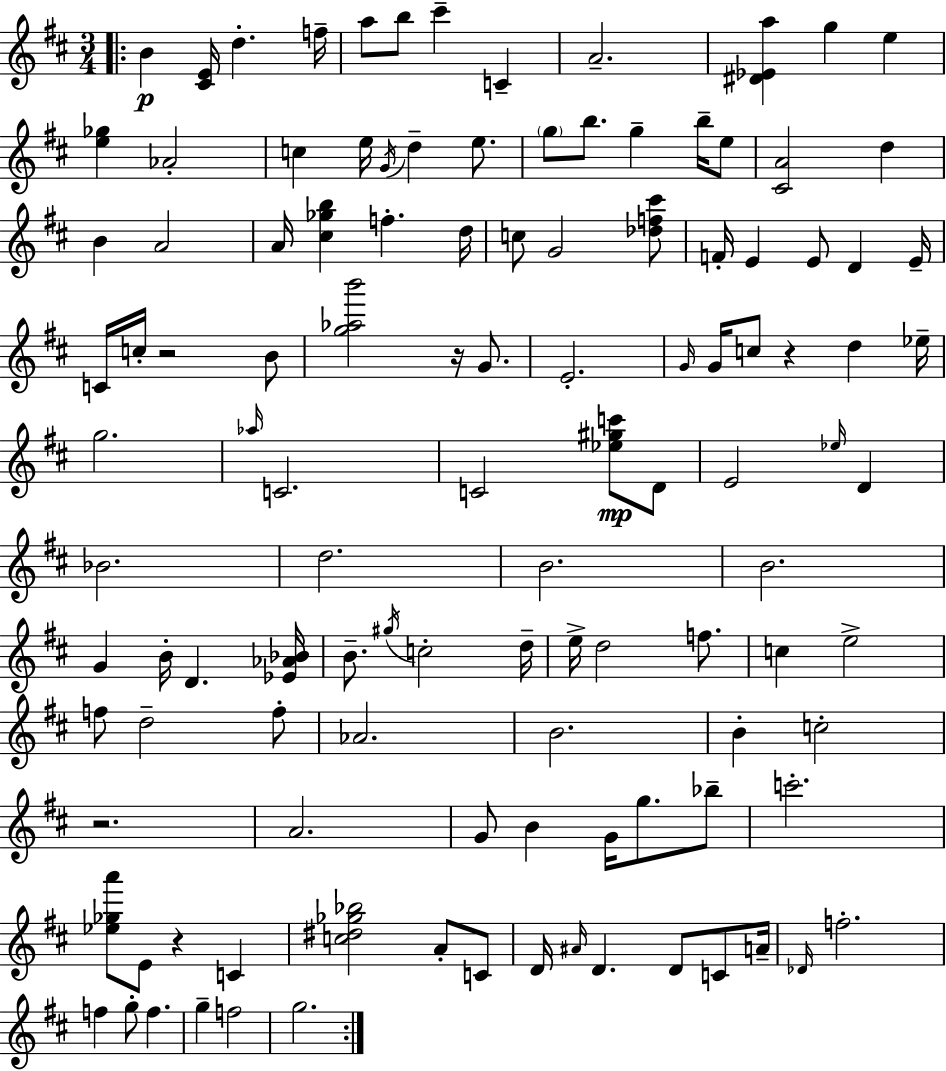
B4/q [C#4,E4]/s D5/q. F5/s A5/e B5/e C#6/q C4/q A4/h. [D#4,Eb4,A5]/q G5/q E5/q [E5,Gb5]/q Ab4/h C5/q E5/s {G4/s} D5/q E5/e. G5/e B5/e. G5/q B5/s E5/e [C#4,A4]/h D5/q B4/q A4/h A4/s [C#5,Gb5,B5]/q F5/q. D5/s C5/e G4/h [Db5,F5,C#6]/e F4/s E4/q E4/e D4/q E4/s C4/s C5/s R/h B4/e [G5,Ab5,B6]/h R/s G4/e. E4/h. {G4/s} G4/s C5/e R/q D5/q Eb5/s G5/h. {Ab5/s} C4/h. C4/h [Eb5,G#5,C6]/e D4/e E4/h {Eb5/s} D4/q Bb4/h. D5/h. B4/h. B4/h. G4/q B4/s D4/q. [Eb4,Ab4,Bb4]/s B4/e. {G#5/s} C5/h D5/s E5/s D5/h F5/e. C5/q E5/h F5/e D5/h F5/e Ab4/h. B4/h. B4/q C5/h R/h. A4/h. G4/e B4/q G4/s G5/e. Bb5/e C6/h. [Eb5,Gb5,A6]/e E4/e R/q C4/q [C5,D#5,Gb5,Bb5]/h A4/e C4/e D4/s {A#4/s} D4/q. D4/e C4/e A4/s {Db4/s} F5/h. F5/q G5/e F5/q. G5/q F5/h G5/h.